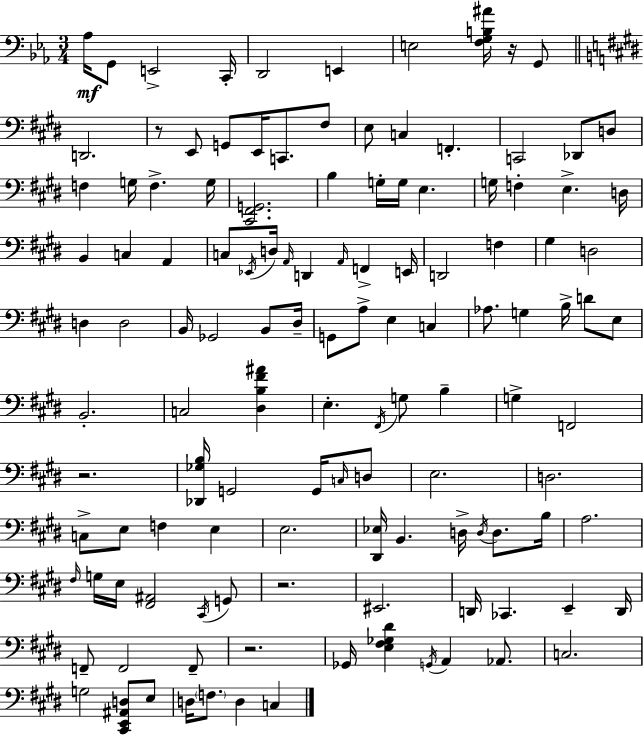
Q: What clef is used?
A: bass